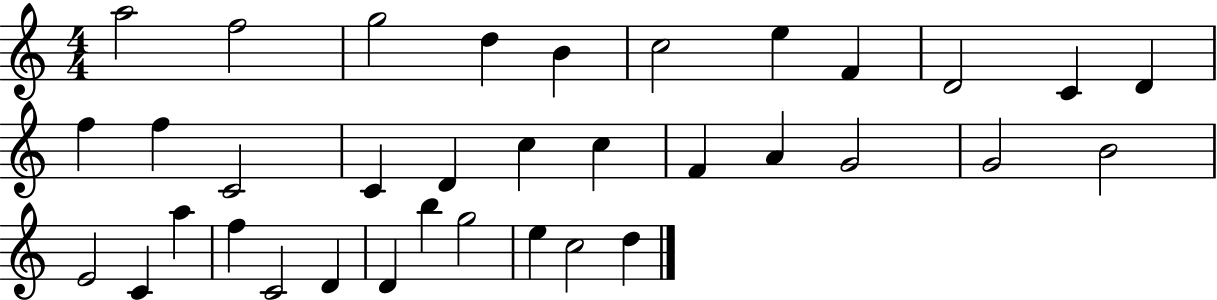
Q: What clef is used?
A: treble